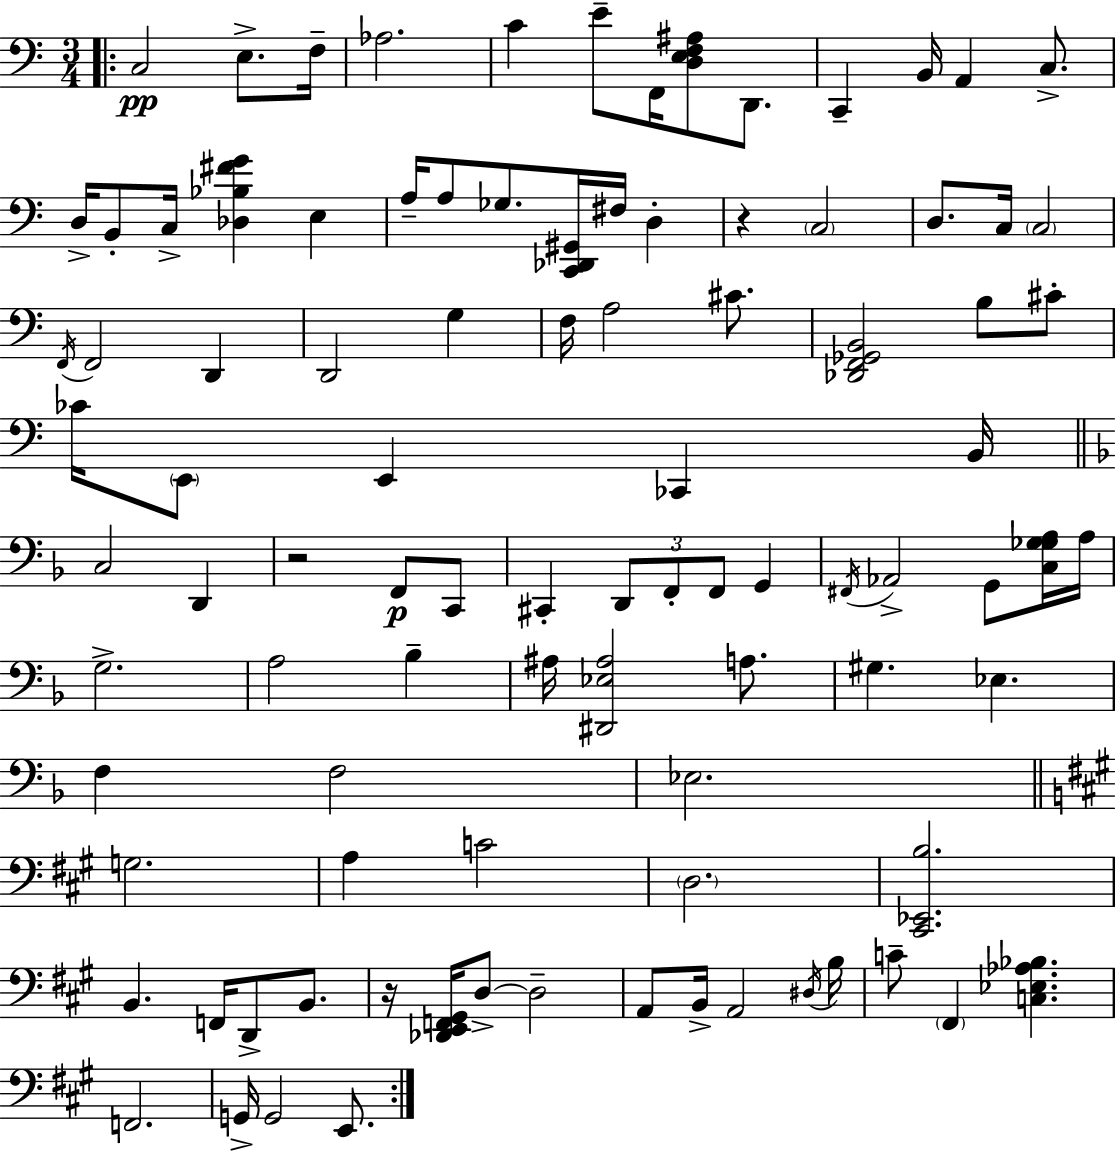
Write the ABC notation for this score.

X:1
T:
M:3/4
L:1/8
K:Am clef=bass
|: !pp!C,4 !accent!E,3/2 !tenuto!F,/2 | _A,6 | C2 !tenuto!E F,,/2 [D,E,F,^A,] D,,3/2 | !tenuto!C,,2 B,,/2 A,,2 !accent!C,3/2 |
!accent!D,/2 .B,, !accent!C,/2 [_D,_B,^FG]2 E,2 | !tenuto!A,/2 A, _G,3/2 [C,,_D,,^G,,]/2 ^F,/2 .=D,2 | z2 C,4 | D,3/2 C,/2 C,4 |
{/F,,/2} F,,4 D,,2 | D,,4 G,2 | F,/2 A,4 ^C3/2 | [_D,,F,,_G,,B,,]4 B, .^C |
_C/2 E,, E,,2 _C,,2 B,,/2 ||
K:F clef=bass
C,4 D,,2 | z4 !p!F,, C,, | .^C,,2 (3D,, .F,, F,, G,,2 | {/^F,,/2} !accent!_A,,4 G,, [C,_G,_G,=A,]/2 =A,/2 |
!accent!G,6 | A,4 !tenuto!B,2 | ^A,/2 [^D,,_E,^A,]4 =A,3/2 | ^G,3 _E,3 |
F,2 F,4 | _E,6 ||
K:A clef=bass
=G,6 | A,2 =C4 | D,6 | [C,,_E,,B,]6 |
B,,3 =F,,/2 !accent!D,, B,,3/2 | z/2 [_D,,E,,=F,,G,,]/2 !accent!=D,- !tenuto!=D,4 | A,, !accent!B,,/2 A,,4 {/^D,/2} B,/2 | !tenuto!=C F,,2 [=C,_E,_A,_B,]3 |
=F,,6 | !accent!=G,,/2 =G,,4 E,,3/2 :|